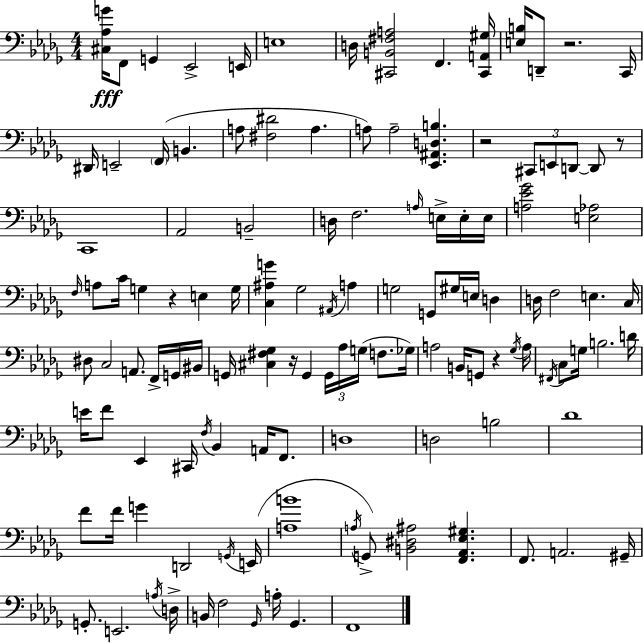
X:1
T:
M:4/4
L:1/8
K:Bbm clef=bass
!fff![^C,A,=G]/2 F,, =G,,2 !accent!E,,4 =E,,/2 | =E,8 | =D,/2 [^C,,=B,,^F,=A,]4 =F,,3 [^C,,=A,,^G,]/2 | [=E,=B,]/2 !tenuto!=D,, z6 C,,/2 |
^D,,/2 !tenuto!=E,,4 (F,,/2 =B,,3 | =A, [^F,^D]4 =A,3 | =A,) !tenuto!=A,4 [E,,^A,,=D,=B,]3 | z4 (3^C,, =E,, =D,,- =D,, z |
C,,8 | A,,4 !tenuto!=B,,4 | =D,/2 F,6 {=A,/2} !accent!=E,/2 .=E,/2 =E,/2 | [=A,EG]4 [=E,_A,]4 |
{F,/2} =A, C/2 =G,2 z2 =E,2 =G,/2 | [C,^A,=G]2 _G,4 {/^A,,/2} =A,2 | =G,4 =G,, ^G,/2 =E,/2 =D,2 | =D,/2 F,4 =E,3 C,/2 |
^D, C,4 =A,,3/2 !accent!F,,/2 =G,,/2 ^B,,/2 | =G,,/2 [^C,^F,_G,]2 z/2 =G,,2 (3=G,,/2 A,/2 (=G,/2 =F,3/2 _G,/2) | =A,4 =B,,/2 =G,, z2 {/_G,/2} =A,/2 | {/^F,,/2} C, =G,/2 =B,6 =D/2 |
=E/2 F _E,,2 ^C,,/2 {/F,/2} B,,2 =A,,/2 F,,3/2 | =D,8 | =D,4 =B,4 | D8 |
F F/2 =G2 =D,,4 {/=G,,/2} (=E,,/2 | [=A,=B]8 | {/=A,/2} !accent!=G,,) [=B,,^D,^A,]4 [F,,_A,,E,^G,]3 | F,,3/2 =A,,6 !tenuto!^G,,/2 |
.=G,,3/2 =E,,6 {/=A,/2} !accent!=D,/2 | =B,,/2 F,4 {G,,/2} .=A,/2 G,,3 | F,,8 |]